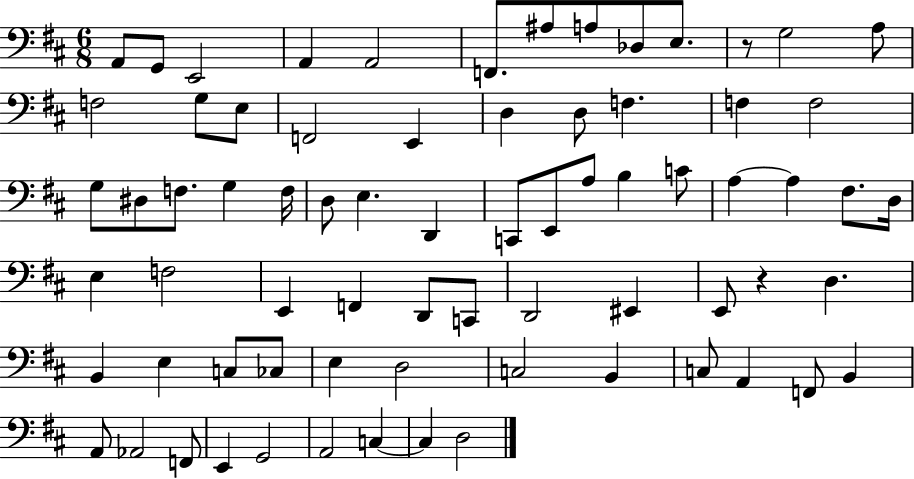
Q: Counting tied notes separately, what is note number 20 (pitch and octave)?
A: F3